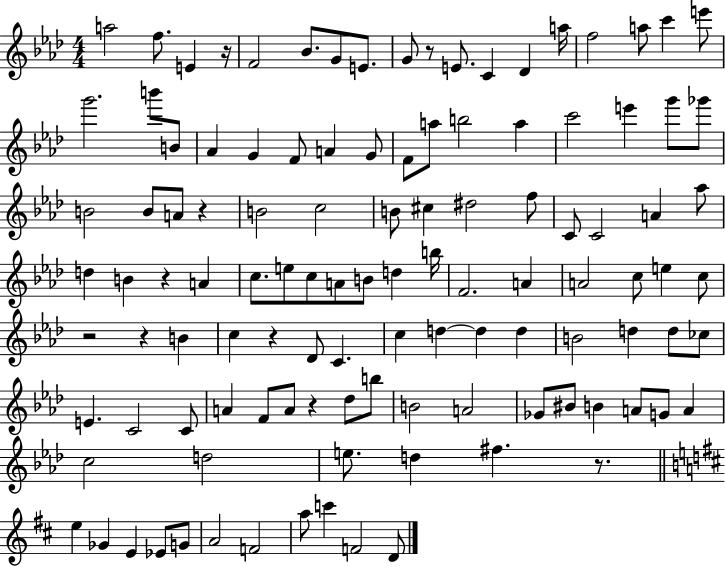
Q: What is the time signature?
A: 4/4